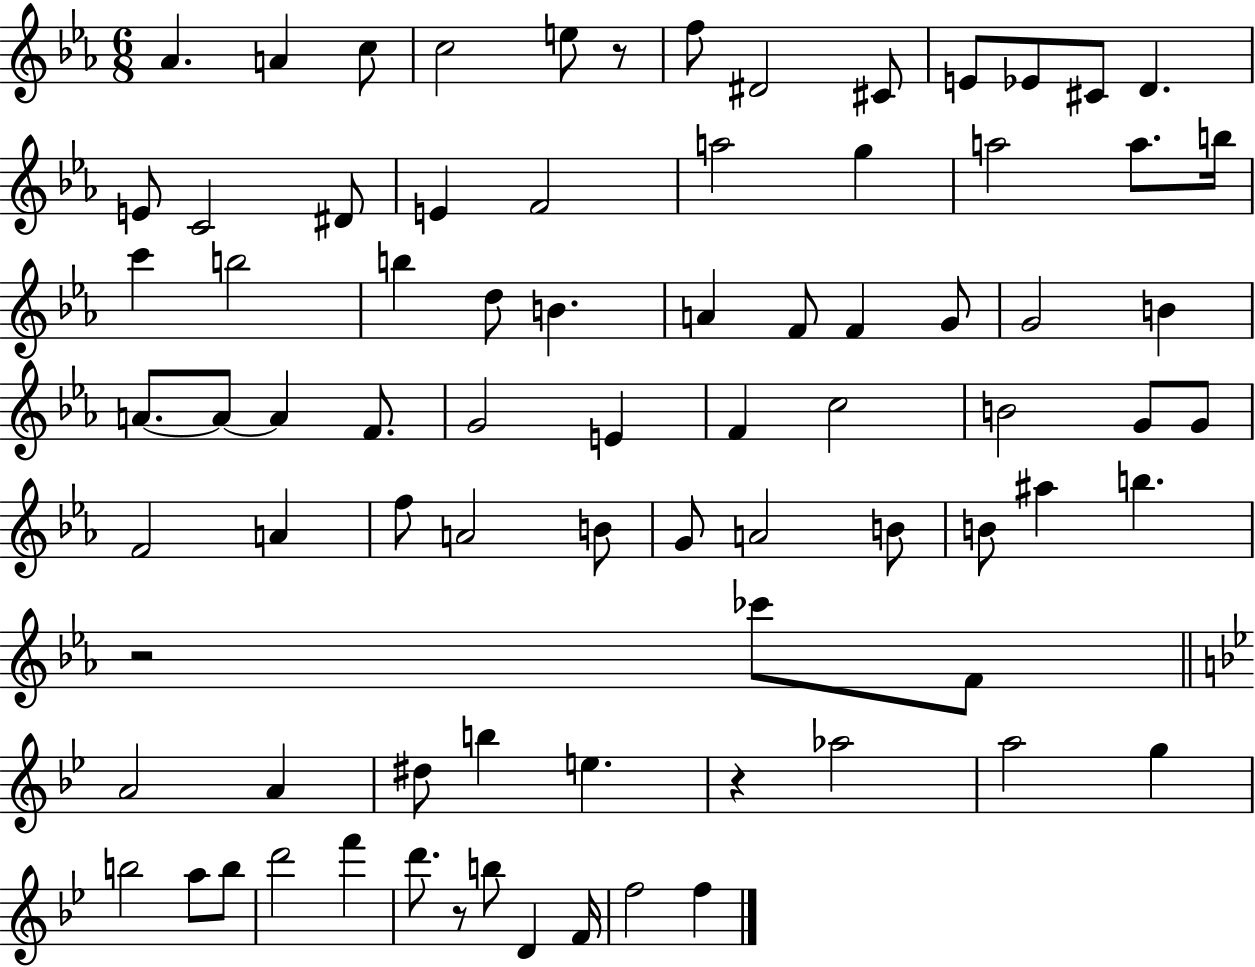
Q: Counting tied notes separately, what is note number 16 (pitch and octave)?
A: E4